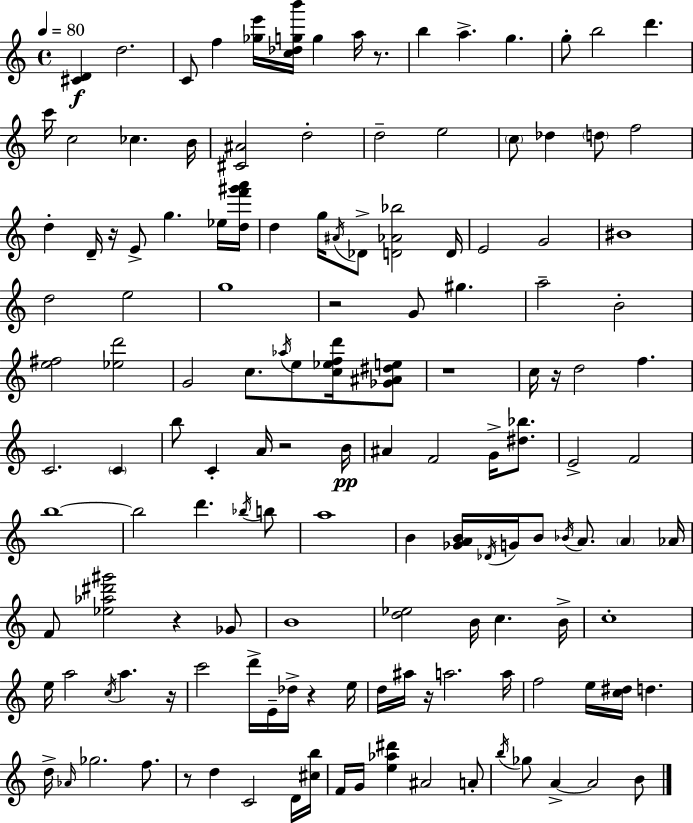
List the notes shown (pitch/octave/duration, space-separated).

[C#4,D4]/q D5/h. C4/e F5/q [Gb5,E6]/s [C5,Db5,G5,B6]/s G5/q A5/s R/e. B5/q A5/q. G5/q. G5/e B5/h D6/q. C6/s C5/h Cb5/q. B4/s [C#4,A#4]/h D5/h D5/h E5/h C5/e Db5/q D5/e F5/h D5/q D4/s R/s E4/e G5/q. Eb5/s [D5,F6,G#6,A6]/s D5/q G5/s {A#4/s} Db4/e [D4,Ab4,Bb5]/h D4/s E4/h G4/h B#4/w D5/h E5/h G5/w R/h G4/e G#5/q. A5/h B4/h [E5,F#5]/h [Eb5,D6]/h G4/h C5/e. {Ab5/s} E5/e [C5,Eb5,F5,D6]/s [Gb4,A#4,D#5,E5]/e R/w C5/s R/s D5/h F5/q. C4/h. C4/q B5/e C4/q A4/s R/h B4/s A#4/q F4/h G4/s [D#5,Bb5]/e. E4/h F4/h B5/w B5/h D6/q. {Bb5/s} B5/e A5/w B4/q [Gb4,A4,B4]/s {Db4/s} G4/s B4/e {Bb4/s} A4/e. A4/q Ab4/s F4/e [Eb5,Ab5,D#6,G#6]/h R/q Gb4/e B4/w [D5,Eb5]/h B4/s C5/q. B4/s C5/w E5/s A5/h {C5/s} A5/q. R/s C6/h D6/s E4/s Db5/s R/q E5/s D5/s A#5/s R/s A5/h. A5/s F5/h E5/s [C5,D#5]/s D5/q. D5/s {Ab4/s} Gb5/h. F5/e. R/e D5/q C4/h D4/s [C#5,B5]/s F4/s G4/s [E5,Ab5,D#6]/q A#4/h A4/e {B5/s} Gb5/e A4/q A4/h B4/e